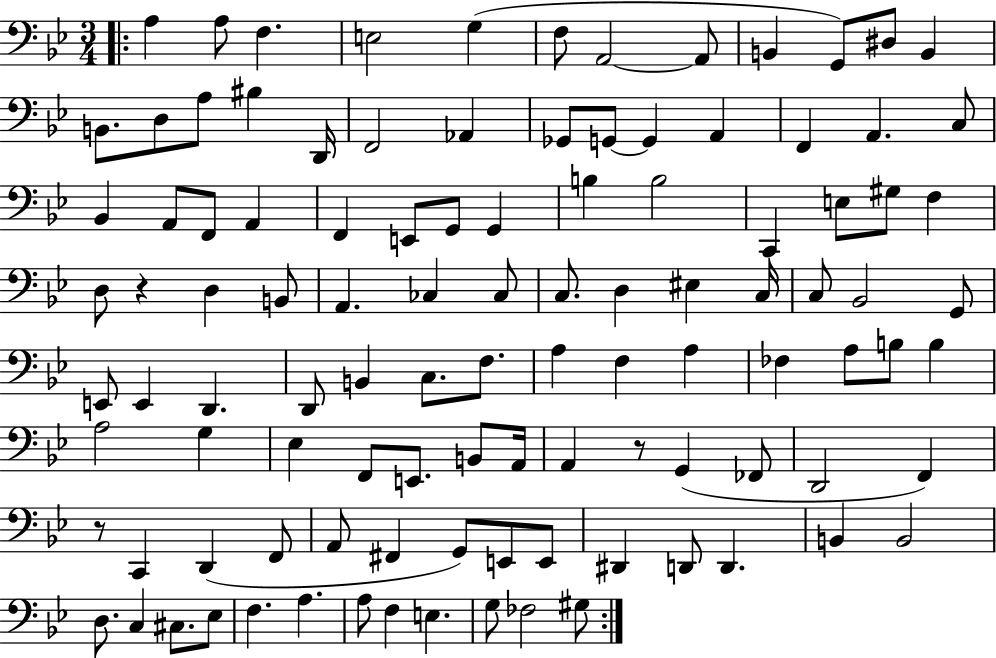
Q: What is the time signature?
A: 3/4